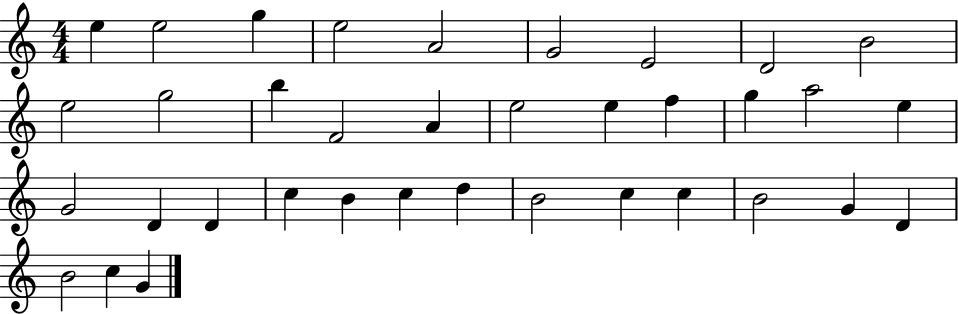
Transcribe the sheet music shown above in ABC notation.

X:1
T:
M:4/4
L:1/8
K:C
e2 e4 g2 | e4 A4 | G4 E4 | D4 B4 |
e4 g4 | b2 F4 A2 | e4 e2 f2 | g2 a4 e2 |
G4 D2 D2 | c2 B2 c2 d2 | B4 c2 c2 | B4 G2 D2 |
B4 c2 G2 |]